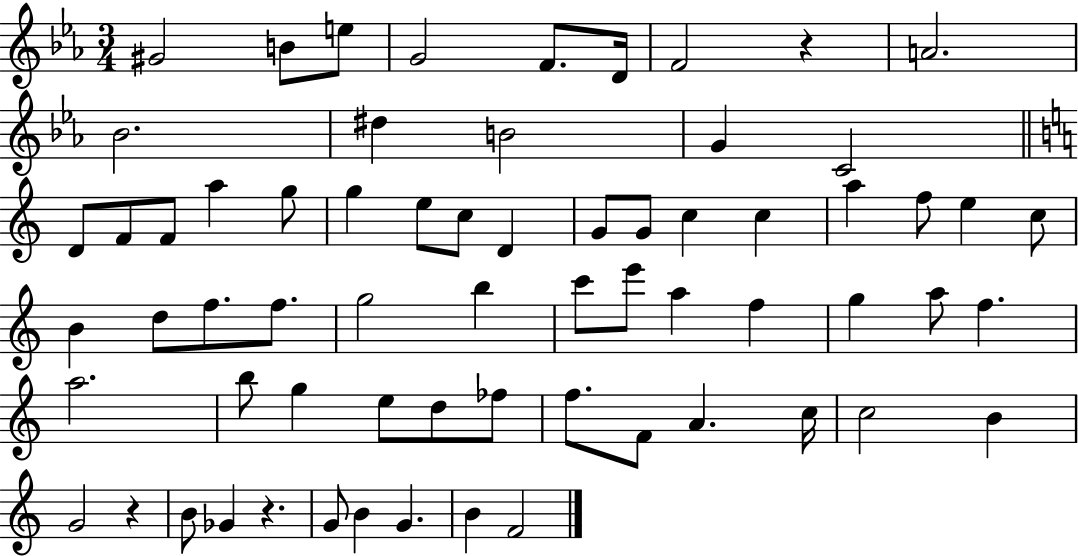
{
  \clef treble
  \numericTimeSignature
  \time 3/4
  \key ees \major
  gis'2 b'8 e''8 | g'2 f'8. d'16 | f'2 r4 | a'2. | \break bes'2. | dis''4 b'2 | g'4 c'2 | \bar "||" \break \key c \major d'8 f'8 f'8 a''4 g''8 | g''4 e''8 c''8 d'4 | g'8 g'8 c''4 c''4 | a''4 f''8 e''4 c''8 | \break b'4 d''8 f''8. f''8. | g''2 b''4 | c'''8 e'''8 a''4 f''4 | g''4 a''8 f''4. | \break a''2. | b''8 g''4 e''8 d''8 fes''8 | f''8. f'8 a'4. c''16 | c''2 b'4 | \break g'2 r4 | b'8 ges'4 r4. | g'8 b'4 g'4. | b'4 f'2 | \break \bar "|."
}